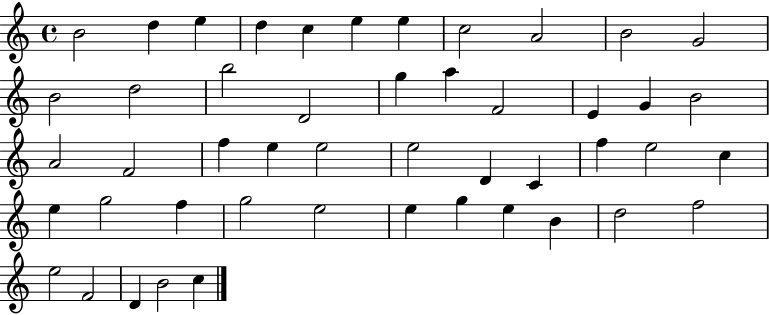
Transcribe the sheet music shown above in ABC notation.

X:1
T:
M:C
L:1/8
K:C
B4 d2 e2 | d2 c2 e2 e2 | c4 A4 | B4 G4 |
B4 d4 | b4 D4 | g2 a2 F4 | E2 G2 B4 |
A4 F4 | f2 e2 e4 | e4 D2 C2 | f2 e4 c2 |
e2 g4 f2 | g4 e4 | e2 g2 e2 B2 | d4 f4 |
e4 F4 | D2 B4 c2 |]